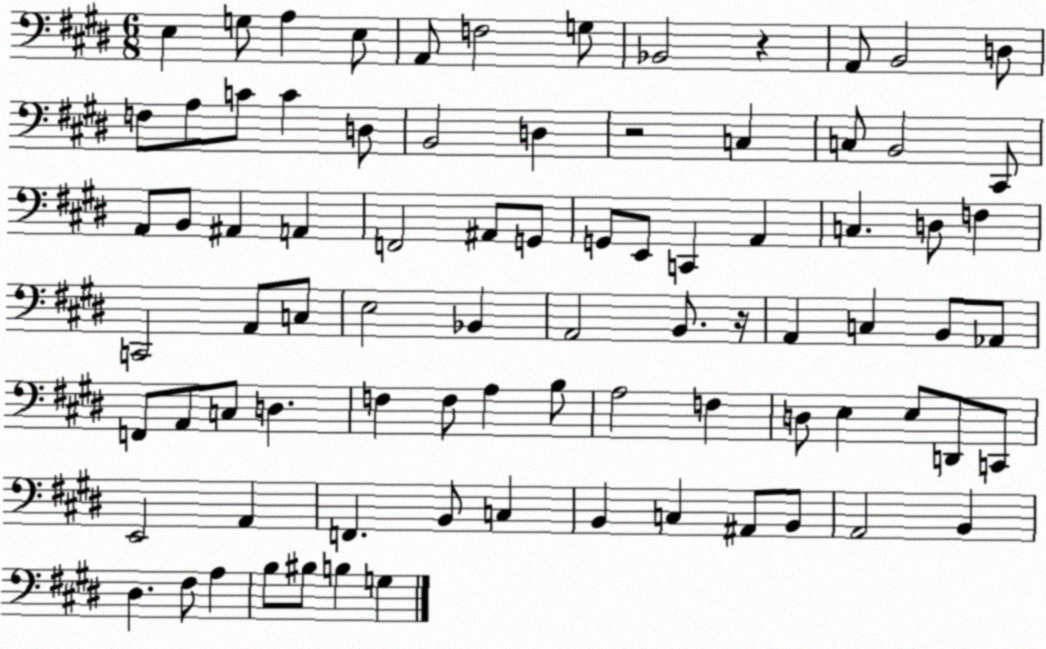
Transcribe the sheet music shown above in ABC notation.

X:1
T:
M:6/8
L:1/8
K:E clef=bass
E,2 =G, A,2 E, | A,, =F,4 =G, | _B,,4 z2 | A,, B,,4 =D, |
=F, A, =C =C2 =D, | B,,4 =D,2 | z4 =C,2 | =C, B,,4 ^C,, |
A,, B,, ^A,,2 =A,,2 | =F,,4 ^A,, =G,, | =G,, E,, =C,,2 A,,2 | =C,3 =D, =F,2 |
=C,,4 A,, =C, | E,4 _B,,2 | A,,4 B,,3/2 z/2 | A,,2 =C,2 B,, _A,, |
=F,, A,, =C, =D,3 | =F,2 =F, A,2 B, | A,4 =F,2 | =D, E,2 E, =D,, =C,, |
E,,4 A,,2 | =F,,3 B,, =C,2 | B,,2 =C,2 ^A,, B,, | A,,4 B,,2 |
D,3 F, A,2 | B, ^B, =B,2 =G,2 |]